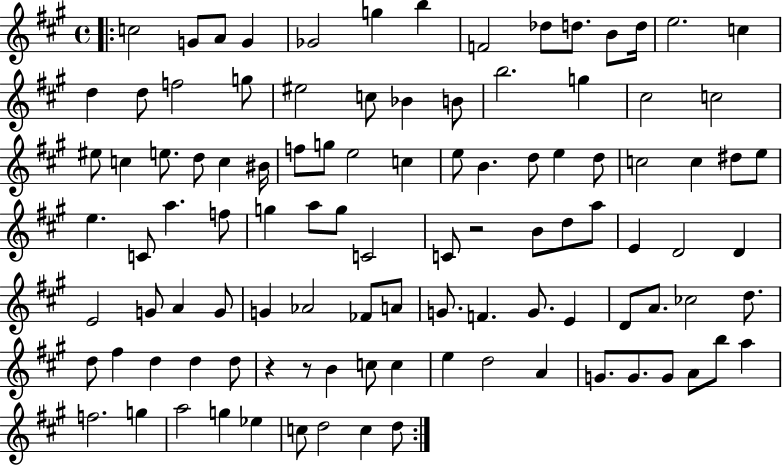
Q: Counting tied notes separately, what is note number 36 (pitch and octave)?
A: C5